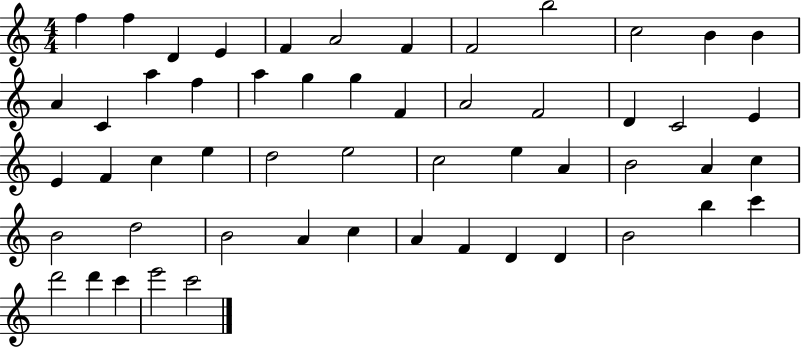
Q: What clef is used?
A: treble